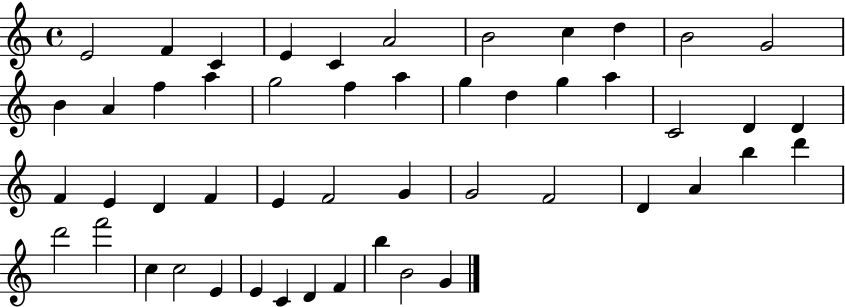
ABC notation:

X:1
T:
M:C
L:1/8
K:C
E4 F2 C2 | E2 C2 A4 | B4 c2 d2 | B4 G4 |
B2 A2 f2 a2 | g4 f2 a2 | g2 d2 g2 a2 | C4 D2 D2 |
F2 E2 D2 F2 | E2 F4 G2 | G4 F4 | D2 A2 b2 d'2 |
d'4 f'4 | c2 c4 E2 | E2 C2 D2 F2 | b2 B4 G2 |]